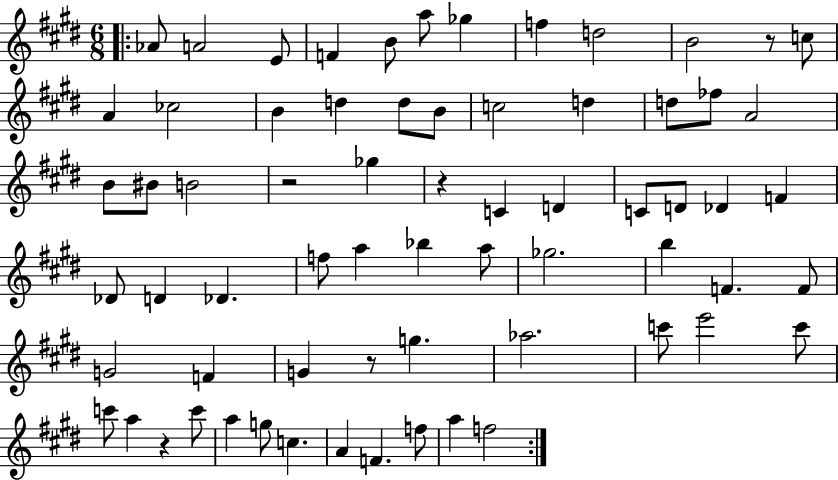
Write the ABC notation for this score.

X:1
T:
M:6/8
L:1/8
K:E
|: _A =A4 E | =F2 B a _g2 | =f2 =d4 | B4 z =c |
A2 _c4 | B2 =d2 =d B | =c4 =d2 | =d _f A4 |
B ^B =B4 | z4 _g2 | z2 =C2 =D2 | =C =D _D2 =F2 |
_D =D2 _D3 | =f a2 _b2 a | _g6 | b2 =F3 =F |
=G4 =F2 | =G2 z =g3 | _a6 | =c' e'4 =c' |
=c' a2 z2 =c' | a2 =g =c3 | A2 =F3 =f | a2 =f4 :|